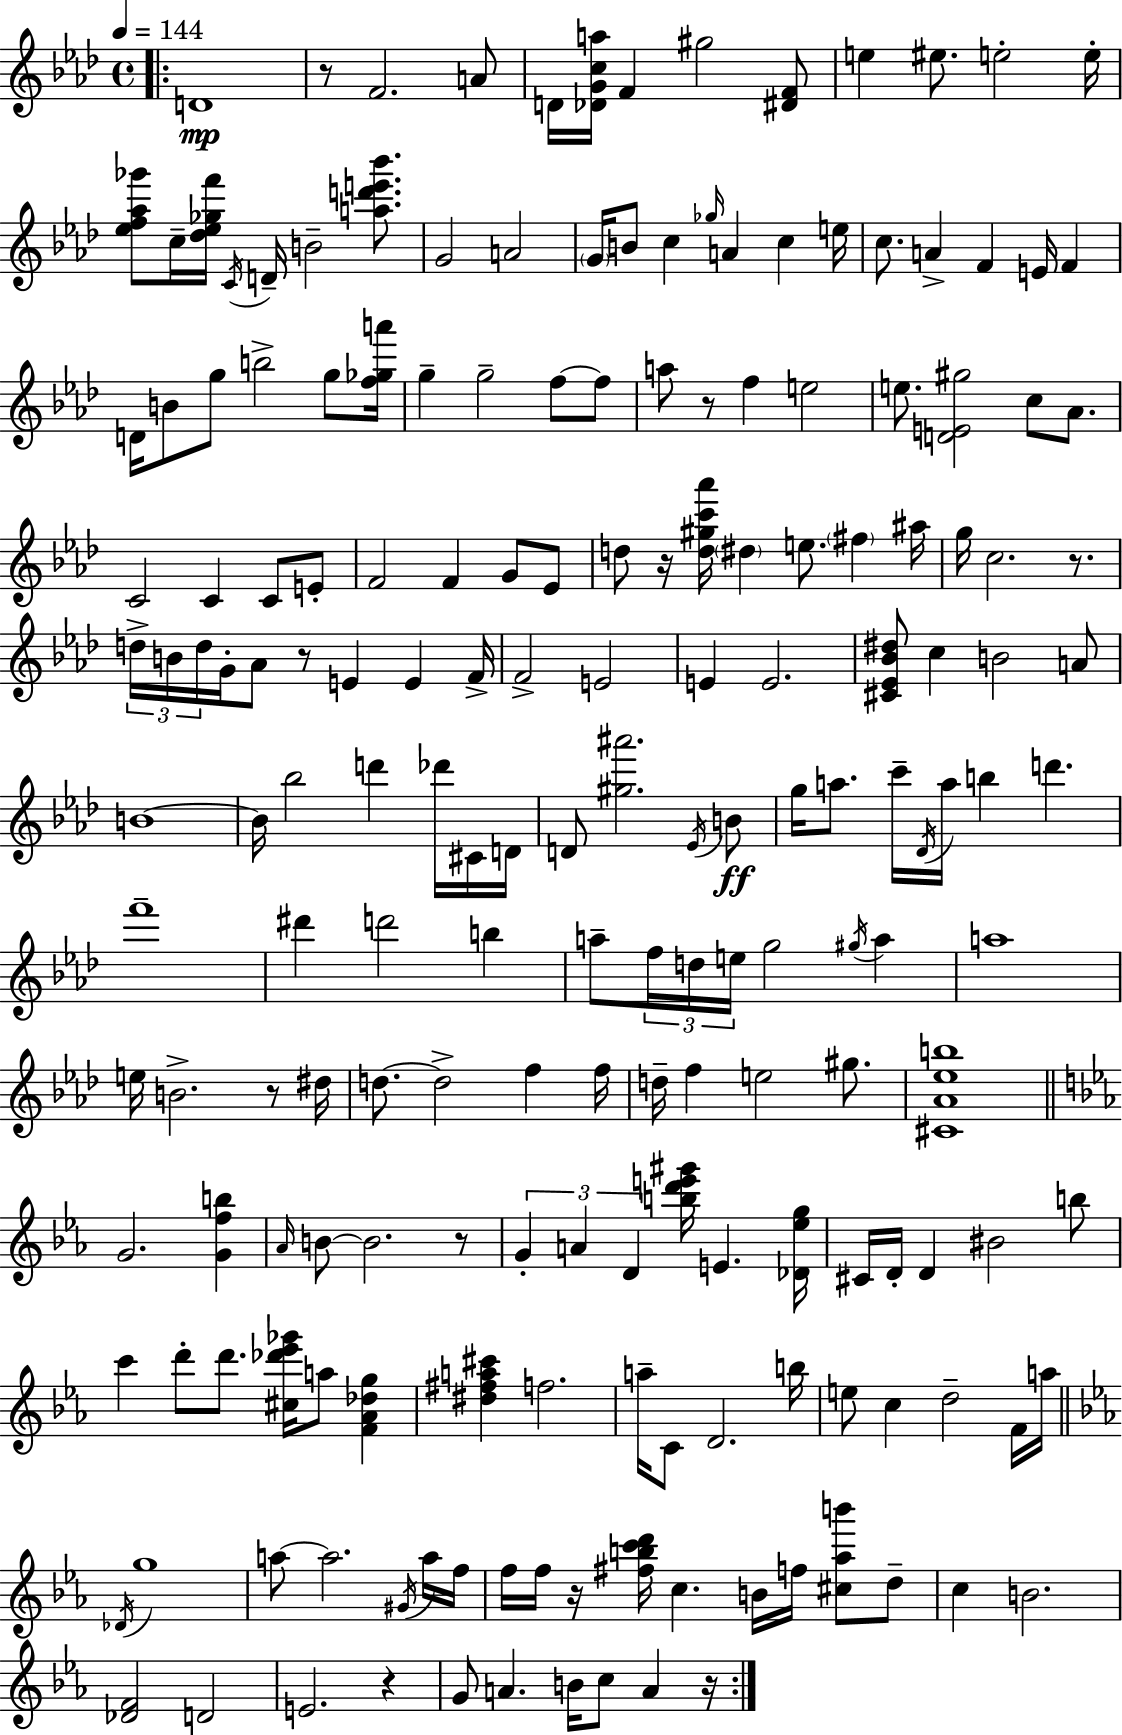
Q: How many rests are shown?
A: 10